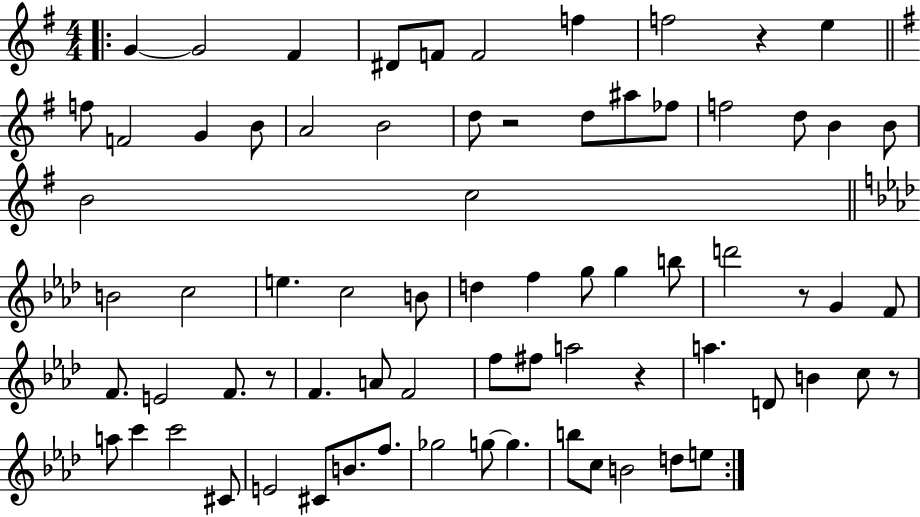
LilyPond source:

{
  \clef treble
  \numericTimeSignature
  \time 4/4
  \key g \major
  \repeat volta 2 { \bar ".|:" g'4~ g'2 fis'4 | dis'8 f'8 f'2 f''4 | f''2 r4 e''4 | \bar "||" \break \key e \minor f''8 f'2 g'4 b'8 | a'2 b'2 | d''8 r2 d''8 ais''8 fes''8 | f''2 d''8 b'4 b'8 | \break b'2 c''2 | \bar "||" \break \key aes \major b'2 c''2 | e''4. c''2 b'8 | d''4 f''4 g''8 g''4 b''8 | d'''2 r8 g'4 f'8 | \break f'8. e'2 f'8. r8 | f'4. a'8 f'2 | f''8 fis''8 a''2 r4 | a''4. d'8 b'4 c''8 r8 | \break a''8 c'''4 c'''2 cis'8 | e'2 cis'8 b'8. f''8. | ges''2 g''8~ g''4. | b''8 c''8 b'2 d''8 e''8 | \break }
}